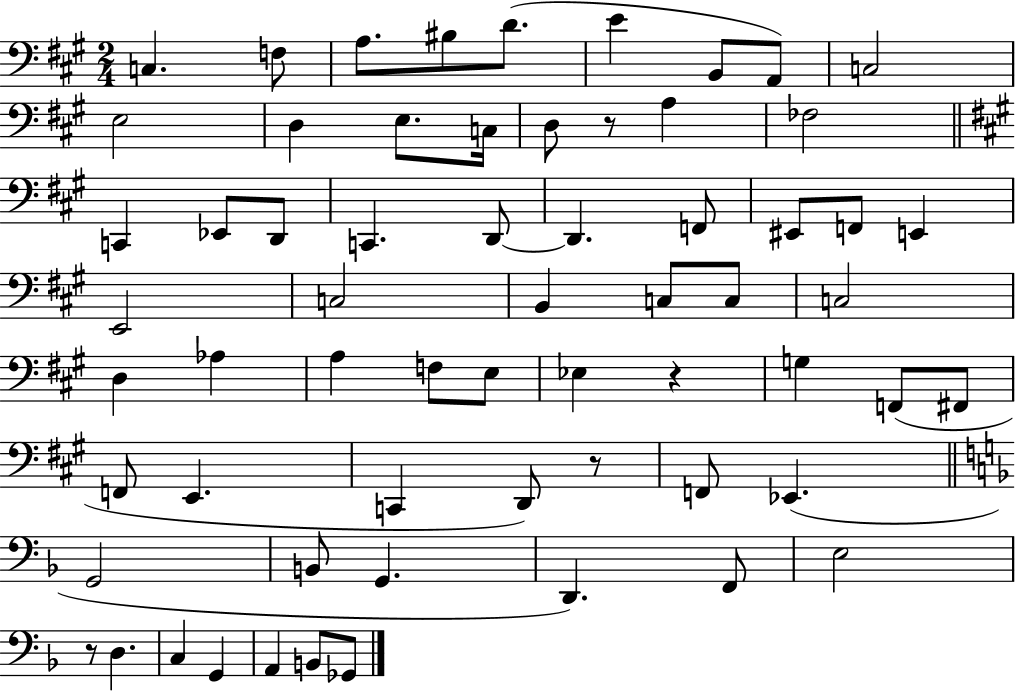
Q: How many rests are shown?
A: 4